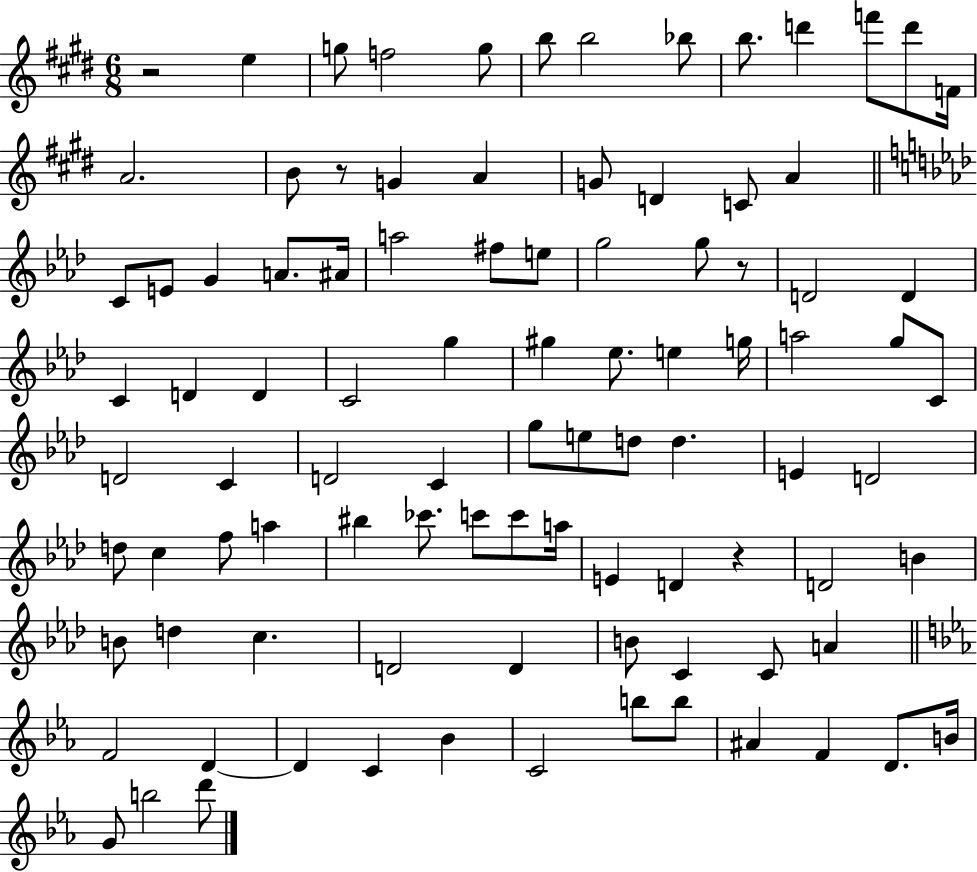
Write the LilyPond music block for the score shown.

{
  \clef treble
  \numericTimeSignature
  \time 6/8
  \key e \major
  r2 e''4 | g''8 f''2 g''8 | b''8 b''2 bes''8 | b''8. d'''4 f'''8 d'''8 f'16 | \break a'2. | b'8 r8 g'4 a'4 | g'8 d'4 c'8 a'4 | \bar "||" \break \key f \minor c'8 e'8 g'4 a'8. ais'16 | a''2 fis''8 e''8 | g''2 g''8 r8 | d'2 d'4 | \break c'4 d'4 d'4 | c'2 g''4 | gis''4 ees''8. e''4 g''16 | a''2 g''8 c'8 | \break d'2 c'4 | d'2 c'4 | g''8 e''8 d''8 d''4. | e'4 d'2 | \break d''8 c''4 f''8 a''4 | bis''4 ces'''8. c'''8 c'''8 a''16 | e'4 d'4 r4 | d'2 b'4 | \break b'8 d''4 c''4. | d'2 d'4 | b'8 c'4 c'8 a'4 | \bar "||" \break \key ees \major f'2 d'4~ | d'4 c'4 bes'4 | c'2 b''8 b''8 | ais'4 f'4 d'8. b'16 | \break g'8 b''2 d'''8 | \bar "|."
}